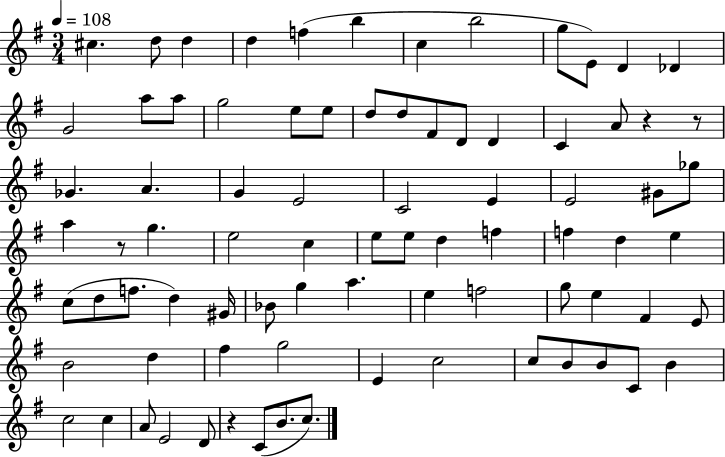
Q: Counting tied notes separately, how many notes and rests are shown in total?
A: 82